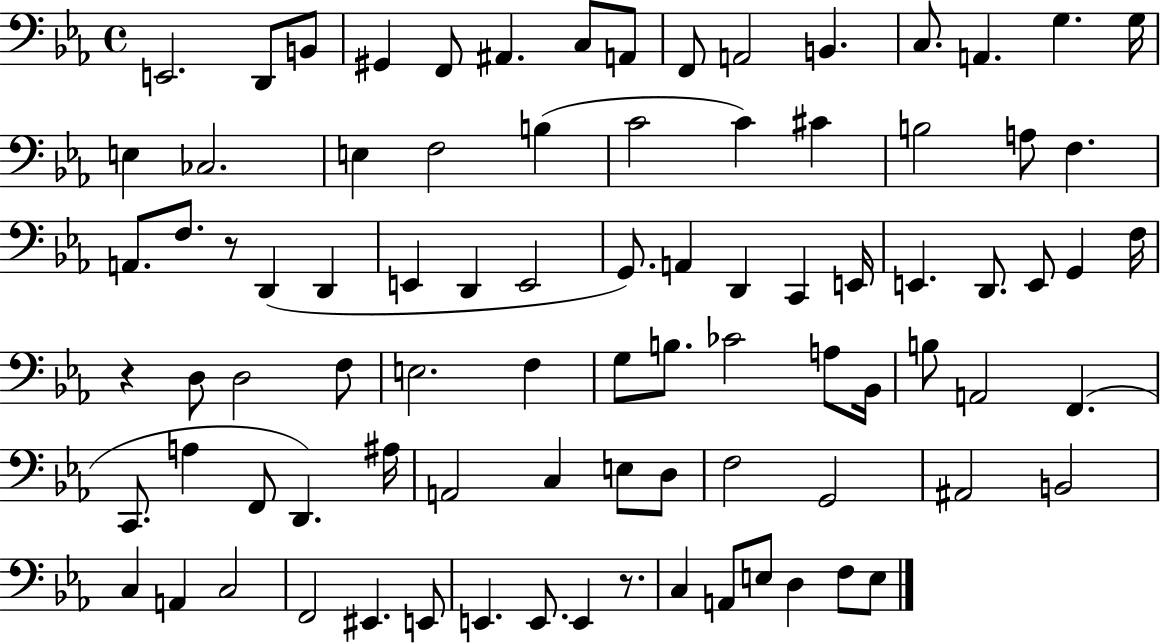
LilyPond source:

{
  \clef bass
  \time 4/4
  \defaultTimeSignature
  \key ees \major
  e,2. d,8 b,8 | gis,4 f,8 ais,4. c8 a,8 | f,8 a,2 b,4. | c8. a,4. g4. g16 | \break e4 ces2. | e4 f2 b4( | c'2 c'4) cis'4 | b2 a8 f4. | \break a,8. f8. r8 d,4( d,4 | e,4 d,4 e,2 | g,8.) a,4 d,4 c,4 e,16 | e,4. d,8. e,8 g,4 f16 | \break r4 d8 d2 f8 | e2. f4 | g8 b8. ces'2 a8 bes,16 | b8 a,2 f,4.( | \break c,8. a4 f,8 d,4.) ais16 | a,2 c4 e8 d8 | f2 g,2 | ais,2 b,2 | \break c4 a,4 c2 | f,2 eis,4. e,8 | e,4. e,8. e,4 r8. | c4 a,8 e8 d4 f8 e8 | \break \bar "|."
}